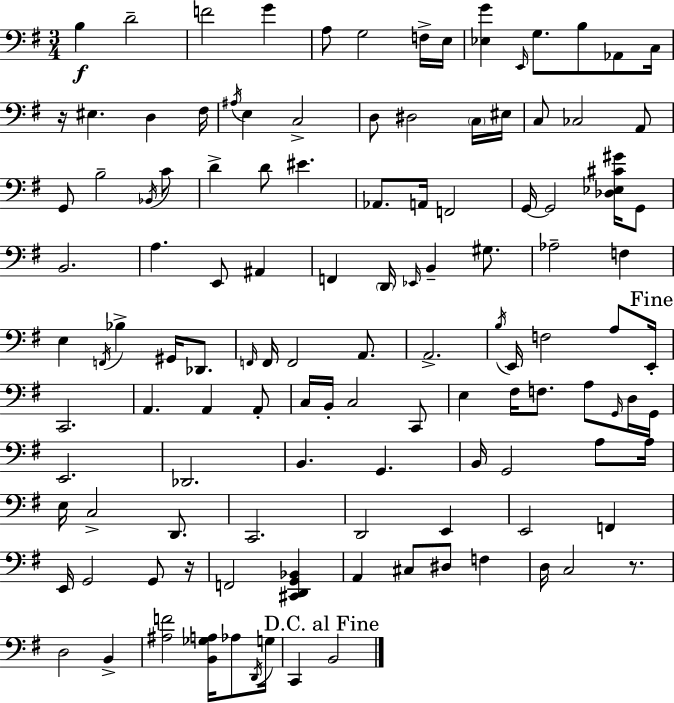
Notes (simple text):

B3/q D4/h F4/h G4/q A3/e G3/h F3/s E3/s [Eb3,G4]/q {E2/s} G3/e. B3/e Ab2/e C3/s R/s E#3/q. D3/q F#3/s {A#3/s} E3/q C3/h D3/e D#3/h C3/s E#3/s C3/e Cb3/h A2/e G2/e B3/h {Bb2/s} C4/e D4/q D4/e E#4/q. Ab2/e. A2/s F2/h G2/s G2/h [Db3,Eb3,C#4,G#4]/s G2/e B2/h. A3/q. E2/e A#2/q F2/q D2/s {Eb2/s} B2/q G#3/e. Ab3/h F3/q E3/q {F2/s} Bb3/q G#2/s Db2/e. {F2/s} F2/s F2/h A2/e. A2/h. {B3/s} E2/s F3/h A3/e E2/s C2/h. A2/q. A2/q A2/e C3/s B2/s C3/h C2/e E3/q F#3/s F3/e. A3/e {G2/s} D3/s G2/s E2/h. Db2/h. B2/q. G2/q. B2/s G2/h A3/e A3/s E3/s C3/h D2/e. C2/h. D2/h E2/q E2/h F2/q E2/s G2/h G2/e R/s F2/h [C#2,D2,G2,Bb2]/q A2/q C#3/e D#3/e F3/q D3/s C3/h R/e. D3/h B2/q [A#3,F4]/h [B2,Gb3,A3]/s Ab3/e {D2/s} G3/s C2/q B2/h